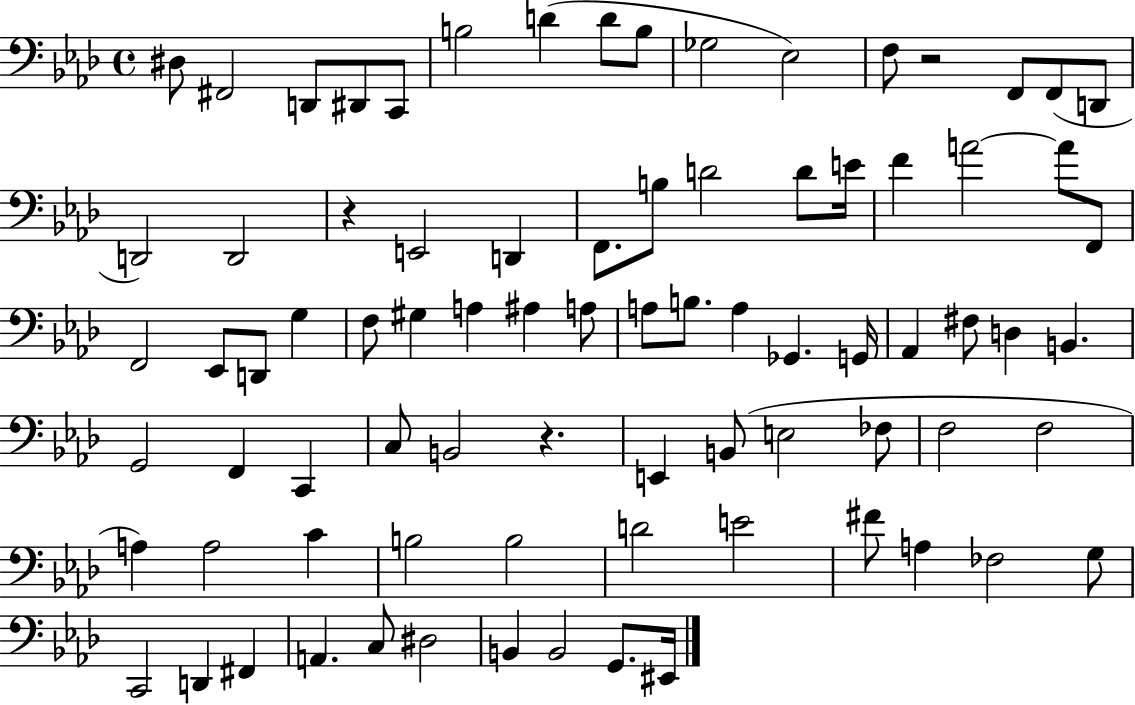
X:1
T:
M:C
L:1/8
K:Ab clef=bass
^D, ^F,,4 =D,, ^D,, C,, | =B,4 (=D2 =D =B, | _G,4 E,4) | F, z4 F,, (F,, =D,, |
=D,,4) =D,,4 | z2 =E,,4 =D,,2 | F,,3/2 =B, =D4 =D =E/2 | F2 =A4- =A F,, |
F,,4 E,, =D,, G,2 | F, ^G,2 =A,2 ^A,2 =A, | =A, =B,3/2 =A,2 _G,,3 =G,,/2 | A,,2 ^F, =D,2 =B,,3 |
G,,4 F,,2 C,,2 | C, =B,,4 z3 | =E,,2 (=B,, =E,4 _F, | F,4 F,4 |
=A,2) =A,4 C2 | =B,4 =B,4 | =D4 =E4 | ^F =A,2 _F,4 G, |
C,,4 =D,,2 ^F,,2 | =A,,3 C, ^D,4 | =B,,2 =B,,4 G,,3/2 ^E,,/2 |]